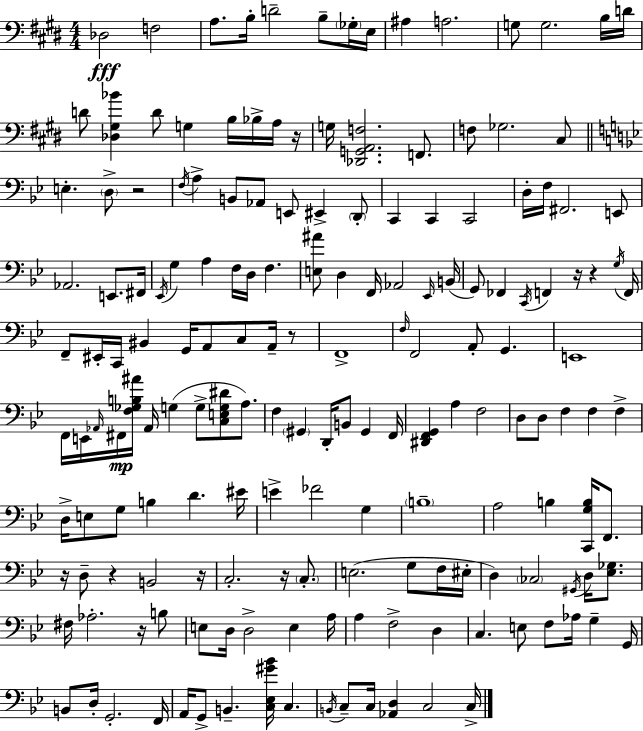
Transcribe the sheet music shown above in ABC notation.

X:1
T:
M:4/4
L:1/8
K:E clef=bass
!fff!_D,4 =F,4 | A,3/2 .B,/2 !tenuto!=D4 !tenuto!B, ._G,/2 E,/2 | ^A,2 =A,6 | =G, =G,6 B,/2 =D/2 |
=D [_D,G,_B]2 =D =G,2 =B,/2 !accent!_B,/2 A,/2 z/2 | =G,/2 [_D,,=G,,A,,=F,]6 =F,,3/2 | =F, _G,6 C, ||
K:Bb clef=bass
.=E,3 !accent!D, z4 | {/F,/2} !accent!A,2 =B,, _A,, =E,, !accent!^E,,2 .D,, | C,,2 C,,2 C,,4 | .D,/2 F,/2 ^F,,6 =E,, |
_A,,6 =E,,3/2 ^F,,/2 | {/E,,/2} G,2 A,2 F,/2 D,/2 F,3 | [=E,^A] D,2 F,,/2 _A,,4 {_E,,/2} (=B,,/2 | G,,) _F,,2 {/C,,/2} =F,,2 z/2 z2 {/G,/2} =F,,/2 |
!tenuto!F,, .^E,,/2 C,,/2 ^B,,2 G,,/2 A,, C, !tenuto!A,,/2 z | !accent!F,,8 | {F,/2} F,,4 .A,, G,,3 | =E,,8 |
F,,/2 =E,,/2 {_A,,/2} !mp!^F,,/2 [=F,_G,=B,^A]/2 _A,,/2 (=G,2 !accent!=G, [C,=E,=G,^D] =A,3/2) | F,2 ^G,,2 .D,,/2 =B,, ^G,,2 F,,/2 | [^D,,F,,G,,]2 A,2 F,4 | D, D, F,2 F,2 !accent!F,2 |
!accent!D,/2 =E, G, =B,2 D3 ^E/2 | !accent!=E2 _F4 G,2 | !tenuto!=B,8 | A,4 =B,2 [C,,G,=B,]/2 F,,3/2 |
z/2 !tenuto!D, z2 =B,,4 z/2 | .C,6 z/2 .C,3/2 | (=E,6 G, F,/2 .^E,/2 | D,2) _C,4 {/^G,,/2} D,/2 [E,_G,]3/2 |
^F,/2 ._A,6 z/2 =B, | =E, D,/2 !accent!D,4 =E,2 A,/2 | A,2 !accent!F,4 D,2 | C,3 =E, F, _A,/2 !tenuto!G,2 G,,/2 |
=B,, .D,/2 .G,,6 F,,/2 | A,,/2 !accent!G,, !tenuto!=B,,3 [C,E,^G_B]/2 C,3 | {/=B,,/2} !tenuto!C, C,/2 [_A,,D,]2 C,4 !accent!C,/2 |]